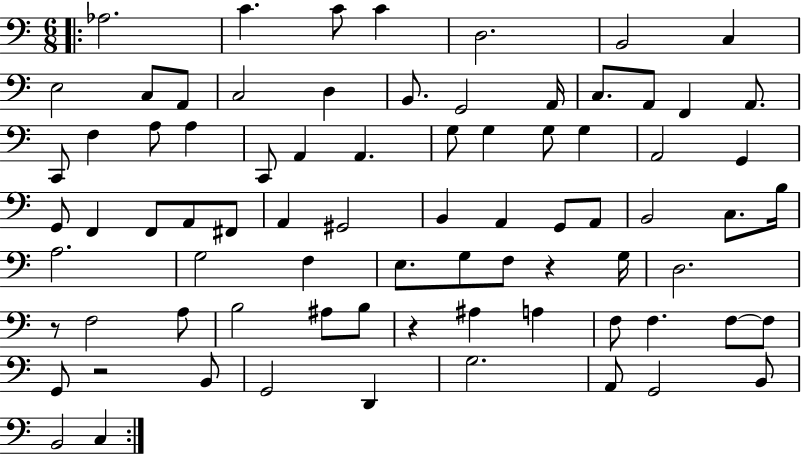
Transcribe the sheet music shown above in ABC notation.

X:1
T:
M:6/8
L:1/8
K:C clef=bass
|: _A,6 | C3 C C2 | D,6 | B,,4 C,2 |
E,4 C, A,, | C,4 D,2 | B,,3/2 G,,4 A,,/2 | C,3/2 A,, F,,2 A,,3/2 |
C,, F,2 A, A,2 | C,, A,,2 A,,3 | G, G,2 G, G,2 | A,,4 G,,2 |
G,, F,,2 F,, A,, ^F,, | A,,2 ^G,,4 | B,,2 A,,2 G,, A,, | B,,4 C,3/2 B,/2 |
A,6 | G,4 F,2 | E,3/2 G, F, z2 G,/2 | D,6 |
z F,4 A, | B,4 ^A, B, | z2 ^A,2 =A,2 | F, F,3 F,- F, |
G,, z4 B,, | G,,4 D,,2 | G,6 | A,, G,,4 B,, |
B,,4 C,2 :|